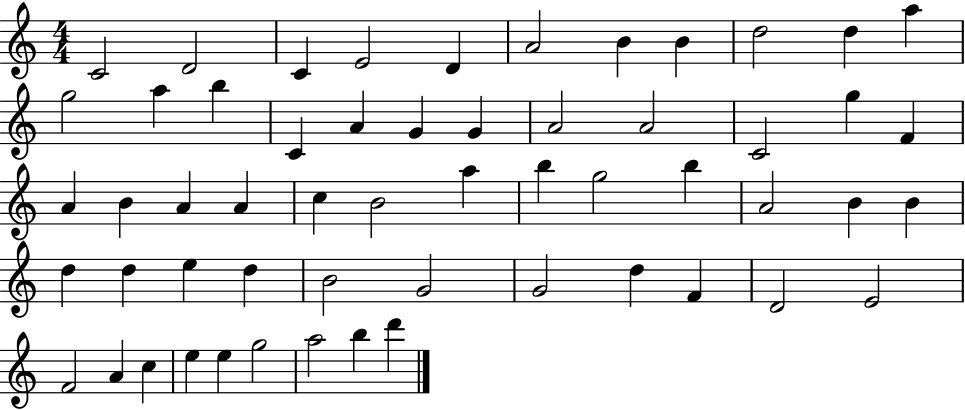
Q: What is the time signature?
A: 4/4